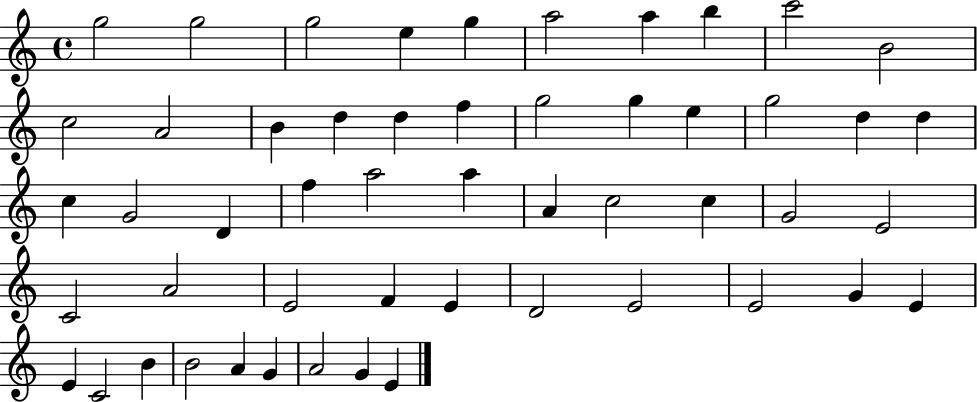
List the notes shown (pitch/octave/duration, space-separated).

G5/h G5/h G5/h E5/q G5/q A5/h A5/q B5/q C6/h B4/h C5/h A4/h B4/q D5/q D5/q F5/q G5/h G5/q E5/q G5/h D5/q D5/q C5/q G4/h D4/q F5/q A5/h A5/q A4/q C5/h C5/q G4/h E4/h C4/h A4/h E4/h F4/q E4/q D4/h E4/h E4/h G4/q E4/q E4/q C4/h B4/q B4/h A4/q G4/q A4/h G4/q E4/q